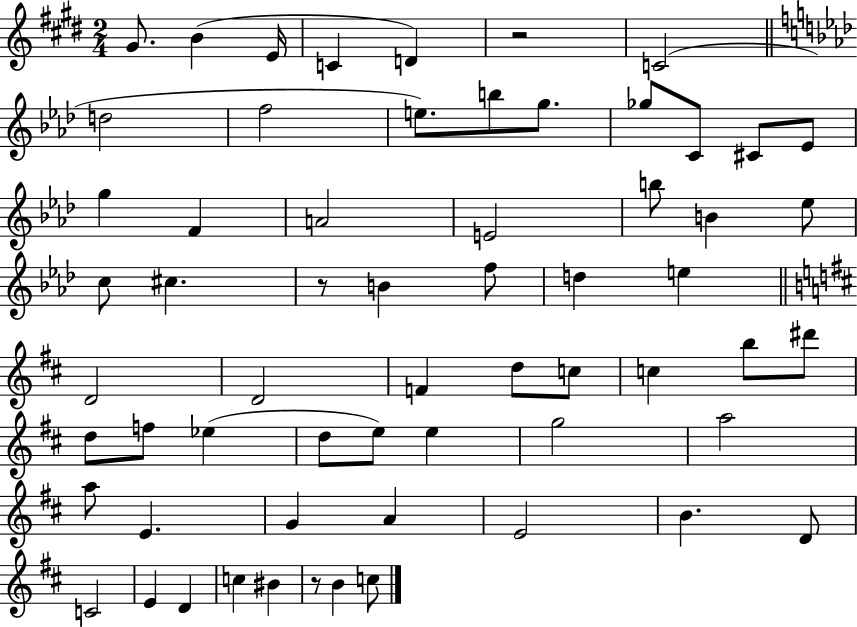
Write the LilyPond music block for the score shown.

{
  \clef treble
  \numericTimeSignature
  \time 2/4
  \key e \major
  gis'8. b'4( e'16 | c'4 d'4) | r2 | c'2( | \break \bar "||" \break \key aes \major d''2 | f''2 | e''8.) b''8 g''8. | ges''8 c'8 cis'8 ees'8 | \break g''4 f'4 | a'2 | e'2 | b''8 b'4 ees''8 | \break c''8 cis''4. | r8 b'4 f''8 | d''4 e''4 | \bar "||" \break \key b \minor d'2 | d'2 | f'4 d''8 c''8 | c''4 b''8 dis'''8 | \break d''8 f''8 ees''4( | d''8 e''8) e''4 | g''2 | a''2 | \break a''8 e'4. | g'4 a'4 | e'2 | b'4. d'8 | \break c'2 | e'4 d'4 | c''4 bis'4 | r8 b'4 c''8 | \break \bar "|."
}